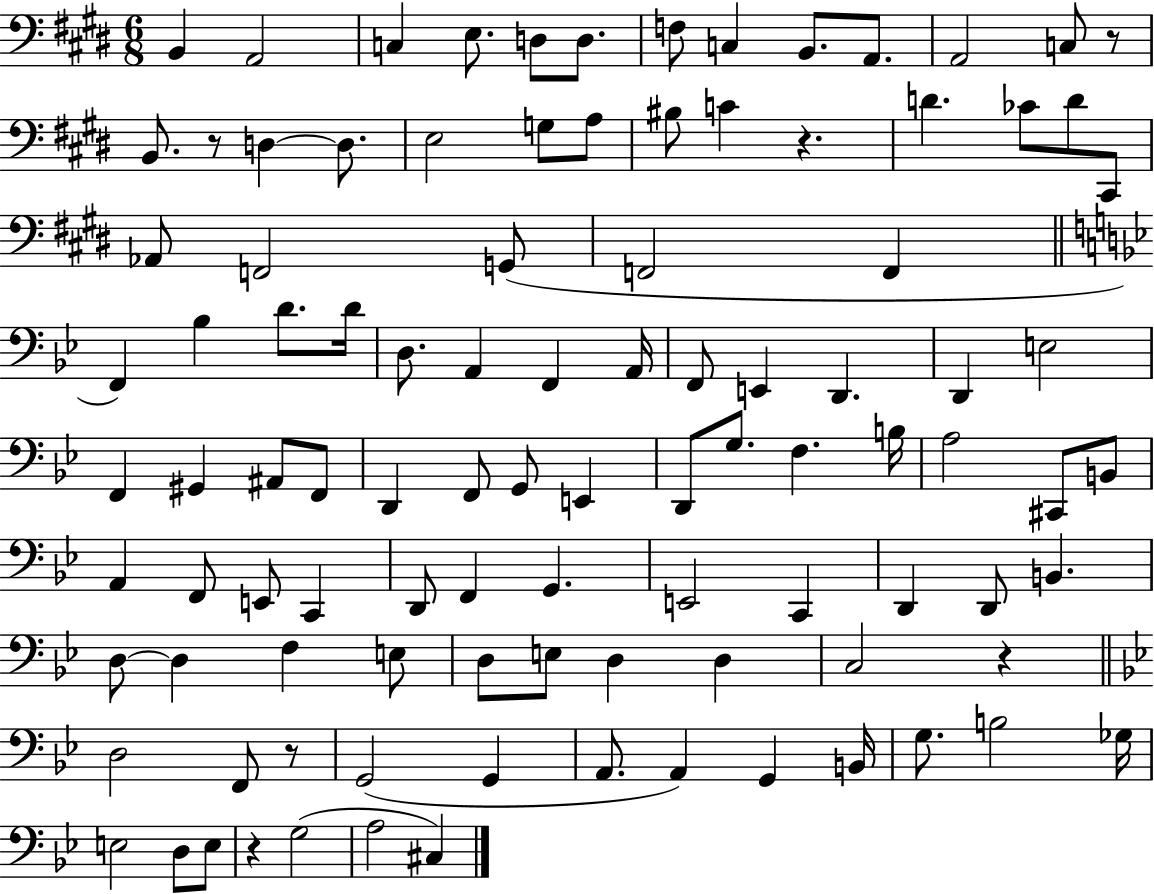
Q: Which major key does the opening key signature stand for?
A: E major